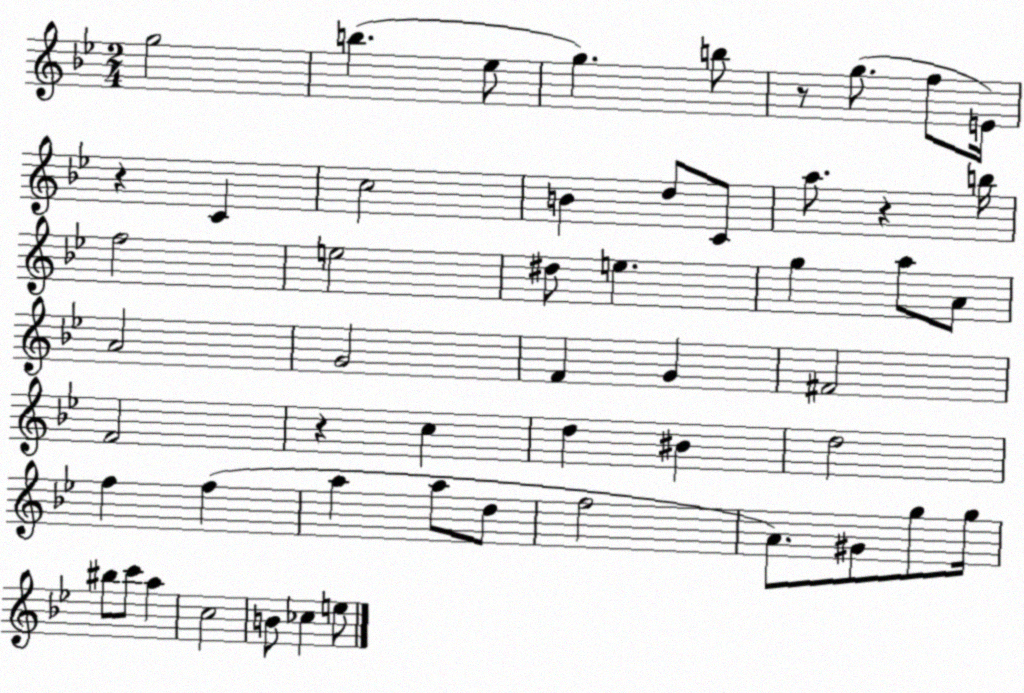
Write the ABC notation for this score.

X:1
T:
M:2/4
L:1/8
K:Bb
g4 | (=b3 e | g3) =b | z (g3/2 f =E/2) |
z2 C2 | c4 | =B2 d C | a3/2 z2 =b/2 |
f4 | =e4 | ^d =e3 | g2 a A |
A4 | G4 | F2 G2 | ^F4 |
F4 | z2 c2 | d2 ^B2 | d4 |
f2 (f2 | a2 a d | f4 | A3/2) ^G =g =g/2 |
^b c' a2 | c4 | =B _c2 =e |]